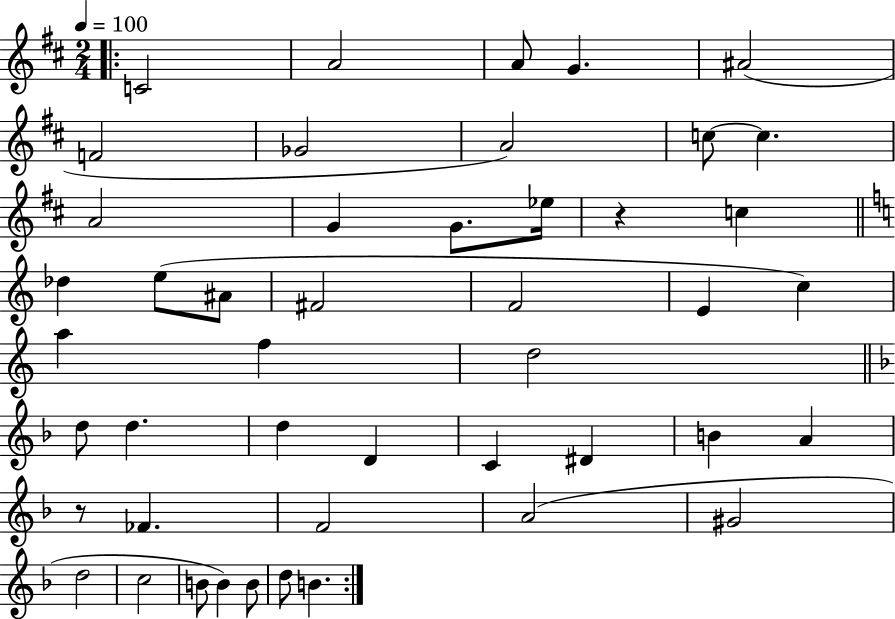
{
  \clef treble
  \numericTimeSignature
  \time 2/4
  \key d \major
  \tempo 4 = 100
  \repeat volta 2 { \bar ".|:" c'2 | a'2 | a'8 g'4. | ais'2( | \break f'2 | ges'2 | a'2) | c''8~ c''4. | \break a'2 | g'4 g'8. ees''16 | r4 c''4 | \bar "||" \break \key c \major des''4 e''8( ais'8 | fis'2 | f'2 | e'4 c''4) | \break a''4 f''4 | d''2 | \bar "||" \break \key f \major d''8 d''4. | d''4 d'4 | c'4 dis'4 | b'4 a'4 | \break r8 fes'4. | f'2 | a'2( | gis'2 | \break d''2 | c''2 | b'8 b'4) b'8 | d''8 b'4. | \break }
}